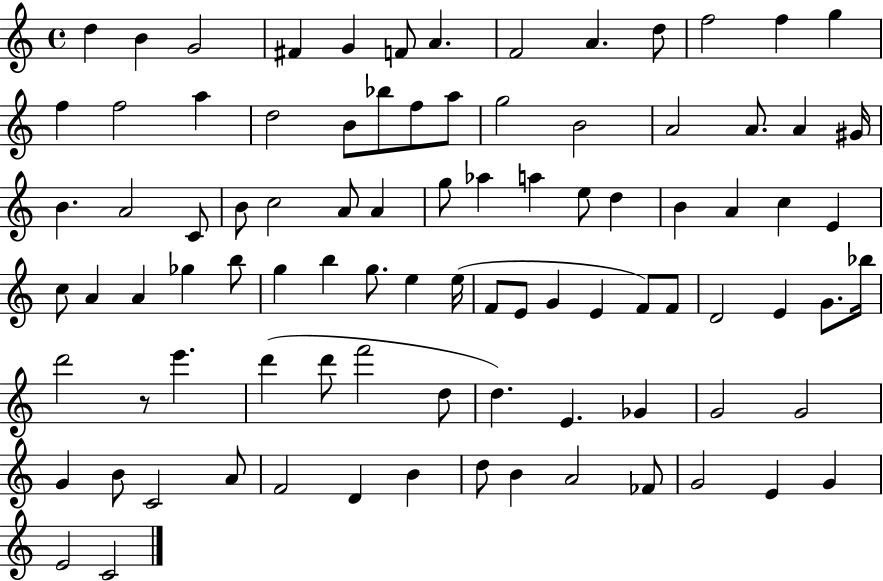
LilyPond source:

{
  \clef treble
  \time 4/4
  \defaultTimeSignature
  \key c \major
  d''4 b'4 g'2 | fis'4 g'4 f'8 a'4. | f'2 a'4. d''8 | f''2 f''4 g''4 | \break f''4 f''2 a''4 | d''2 b'8 bes''8 f''8 a''8 | g''2 b'2 | a'2 a'8. a'4 gis'16 | \break b'4. a'2 c'8 | b'8 c''2 a'8 a'4 | g''8 aes''4 a''4 e''8 d''4 | b'4 a'4 c''4 e'4 | \break c''8 a'4 a'4 ges''4 b''8 | g''4 b''4 g''8. e''4 e''16( | f'8 e'8 g'4 e'4 f'8) f'8 | d'2 e'4 g'8. bes''16 | \break d'''2 r8 e'''4. | d'''4( d'''8 f'''2 d''8 | d''4.) e'4. ges'4 | g'2 g'2 | \break g'4 b'8 c'2 a'8 | f'2 d'4 b'4 | d''8 b'4 a'2 fes'8 | g'2 e'4 g'4 | \break e'2 c'2 | \bar "|."
}